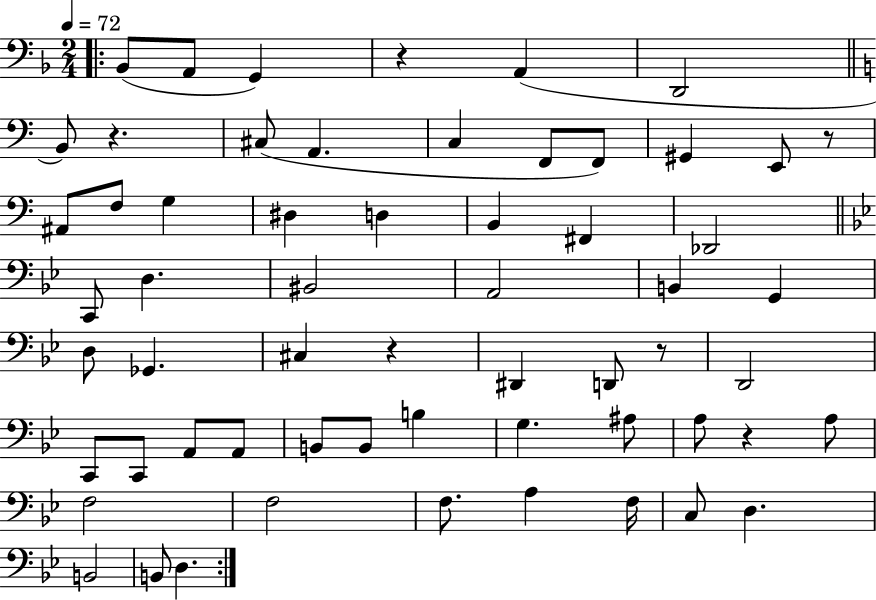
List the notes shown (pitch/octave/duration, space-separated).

Bb2/e A2/e G2/q R/q A2/q D2/h B2/e R/q. C#3/e A2/q. C3/q F2/e F2/e G#2/q E2/e R/e A#2/e F3/e G3/q D#3/q D3/q B2/q F#2/q Db2/h C2/e D3/q. B#2/h A2/h B2/q G2/q D3/e Gb2/q. C#3/q R/q D#2/q D2/e R/e D2/h C2/e C2/e A2/e A2/e B2/e B2/e B3/q G3/q. A#3/e A3/e R/q A3/e F3/h F3/h F3/e. A3/q F3/s C3/e D3/q. B2/h B2/e D3/q.